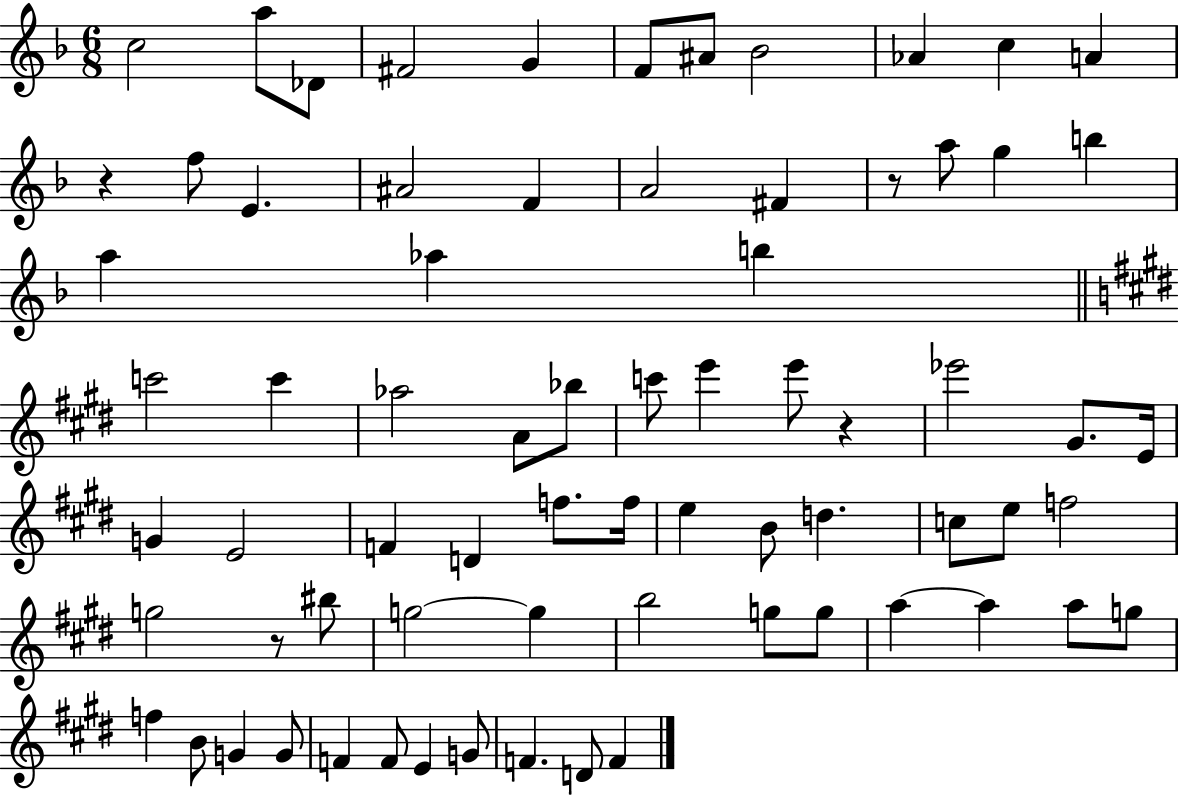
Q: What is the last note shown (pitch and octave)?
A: F4